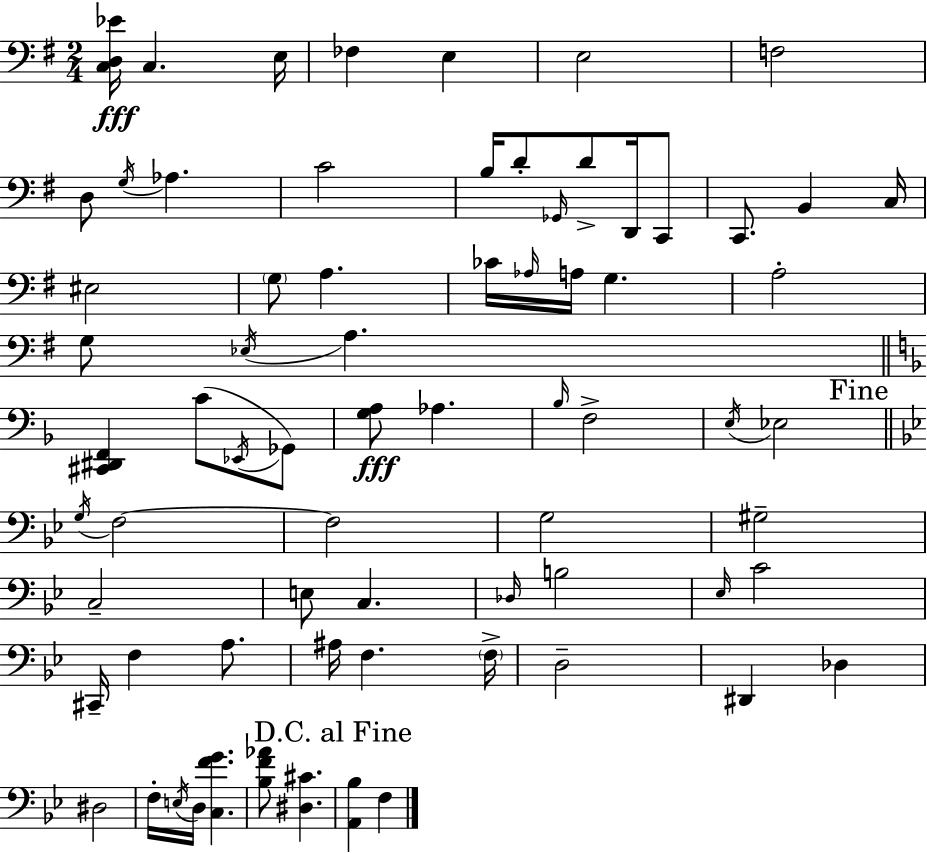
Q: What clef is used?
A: bass